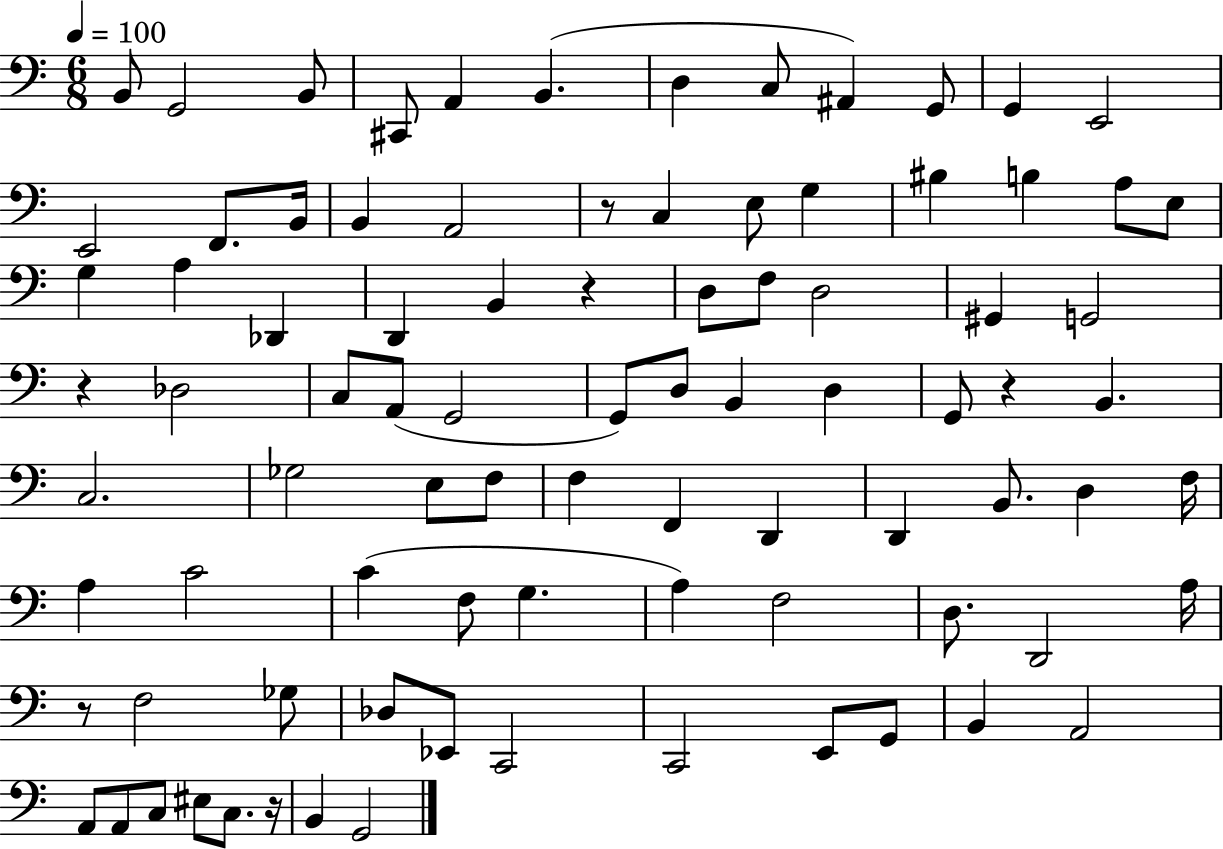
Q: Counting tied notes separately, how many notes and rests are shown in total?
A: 88